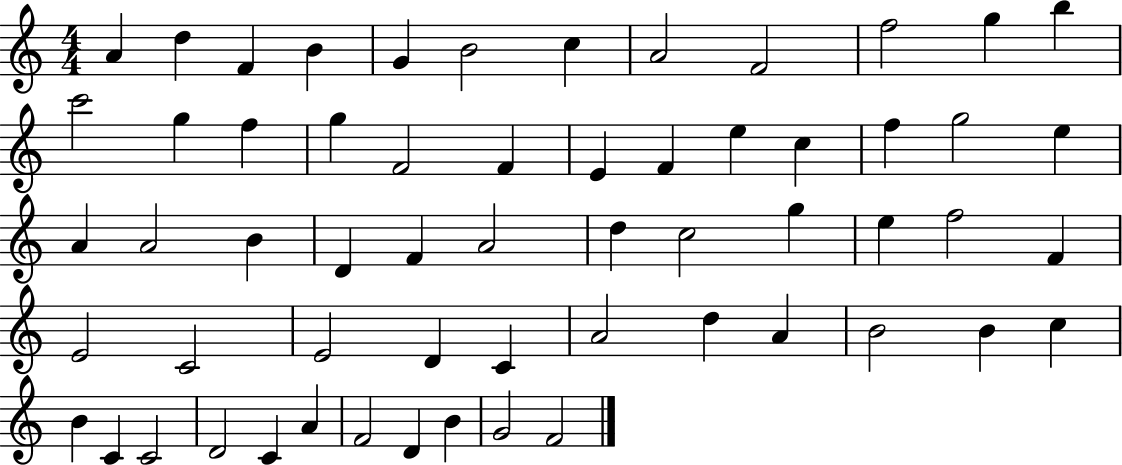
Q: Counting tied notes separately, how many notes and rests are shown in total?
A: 59